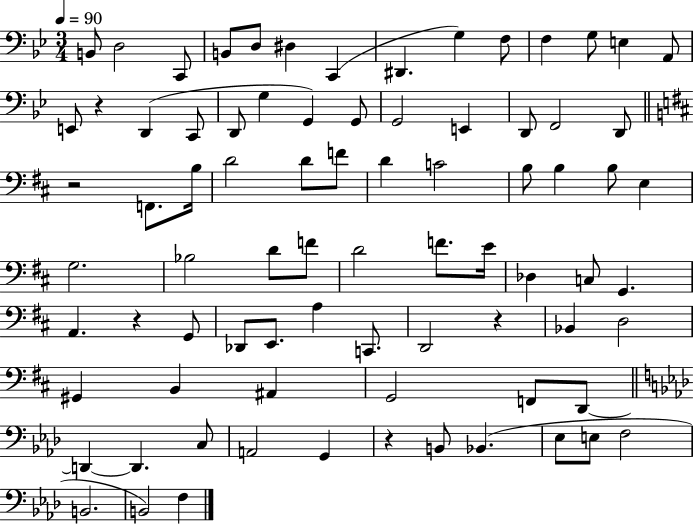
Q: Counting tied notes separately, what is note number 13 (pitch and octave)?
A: E3